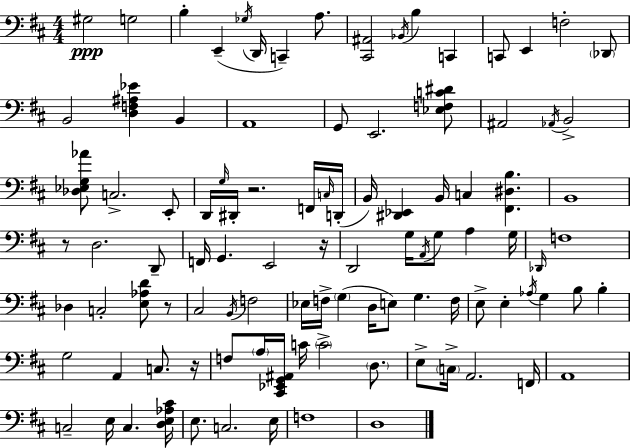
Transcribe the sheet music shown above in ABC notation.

X:1
T:
M:4/4
L:1/8
K:D clef=bass
!ppp!^G,4 =G,4 | .B,2 (!tenuto!E,,2 {/_G,/2} D,,/2 !tenuto!=C,,2) A,3/2 | [C,,^A,,]4 {/_B,,/2} =B,2 =C,,2 | =C,, E,,2 .=F,4 _D,, |
B,,4 [D,=F,^A,_E]2 B,,2 | A,,8 | G,, E,,6 [_E,=F,=C^D] | ^A,,4 {/_A,,/2} !accent!B,,4 |
[_D,_E,G,_A] !accent!=C,6 .=E,, | D,,/2 {G,/2} .^D,,/2 z6 =F,,/2 {=C,/2} (.=D,,/2 | B,,/2) [^D,,_E,,]2 B,,/2 =C,2 [F,,^D,B,]3 | B,,8 |
z D,6 !tenuto!D,, | =F,,/2 G,,3 E,,4 z/2 | D,,4 G,/2 {/A,,/2} G, A,2 G,/2 | {_D,,/2} =F,8 |
_D,2 .=C,4 [E,_A,=D] z | C,4 {/B,,/2} =F,4 | _E,/2 !accent!=F,/2 (G,2 D,/2 =E,) G,3 =F,/2 | !accent!E, .E,2 {/_A,/2} G,2 B, .B,2 |
G,4 A,,2 =C,3/2 z/2 | =F, A,/2 [C,,_E,,G,,^A,,]/2 =C/2 !accent!=C4 D,3/2 | !accent!E, !accent!=C,/2 A,,6 =F,,/2 | A,,8 |
!tenuto!=C,4 E,/2 =C,3 [D,E,_A,^C]/2 | E,3/2 =C,6 E,/2 | =F,8 | D,8 |]